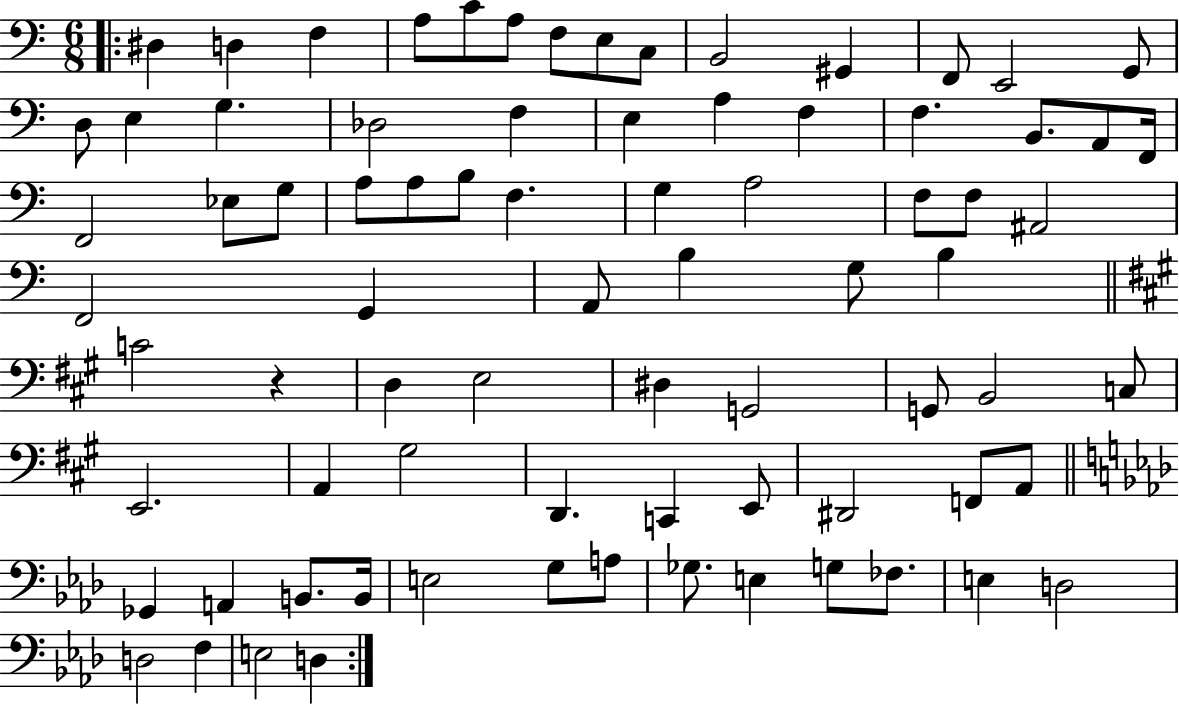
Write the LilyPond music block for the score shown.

{
  \clef bass
  \numericTimeSignature
  \time 6/8
  \key c \major
  \repeat volta 2 { \bar ".|:" dis4 d4 f4 | a8 c'8 a8 f8 e8 c8 | b,2 gis,4 | f,8 e,2 g,8 | \break d8 e4 g4. | des2 f4 | e4 a4 f4 | f4. b,8. a,8 f,16 | \break f,2 ees8 g8 | a8 a8 b8 f4. | g4 a2 | f8 f8 ais,2 | \break f,2 g,4 | a,8 b4 g8 b4 | \bar "||" \break \key a \major c'2 r4 | d4 e2 | dis4 g,2 | g,8 b,2 c8 | \break e,2. | a,4 gis2 | d,4. c,4 e,8 | dis,2 f,8 a,8 | \break \bar "||" \break \key aes \major ges,4 a,4 b,8. b,16 | e2 g8 a8 | ges8. e4 g8 fes8. | e4 d2 | \break d2 f4 | e2 d4 | }
}